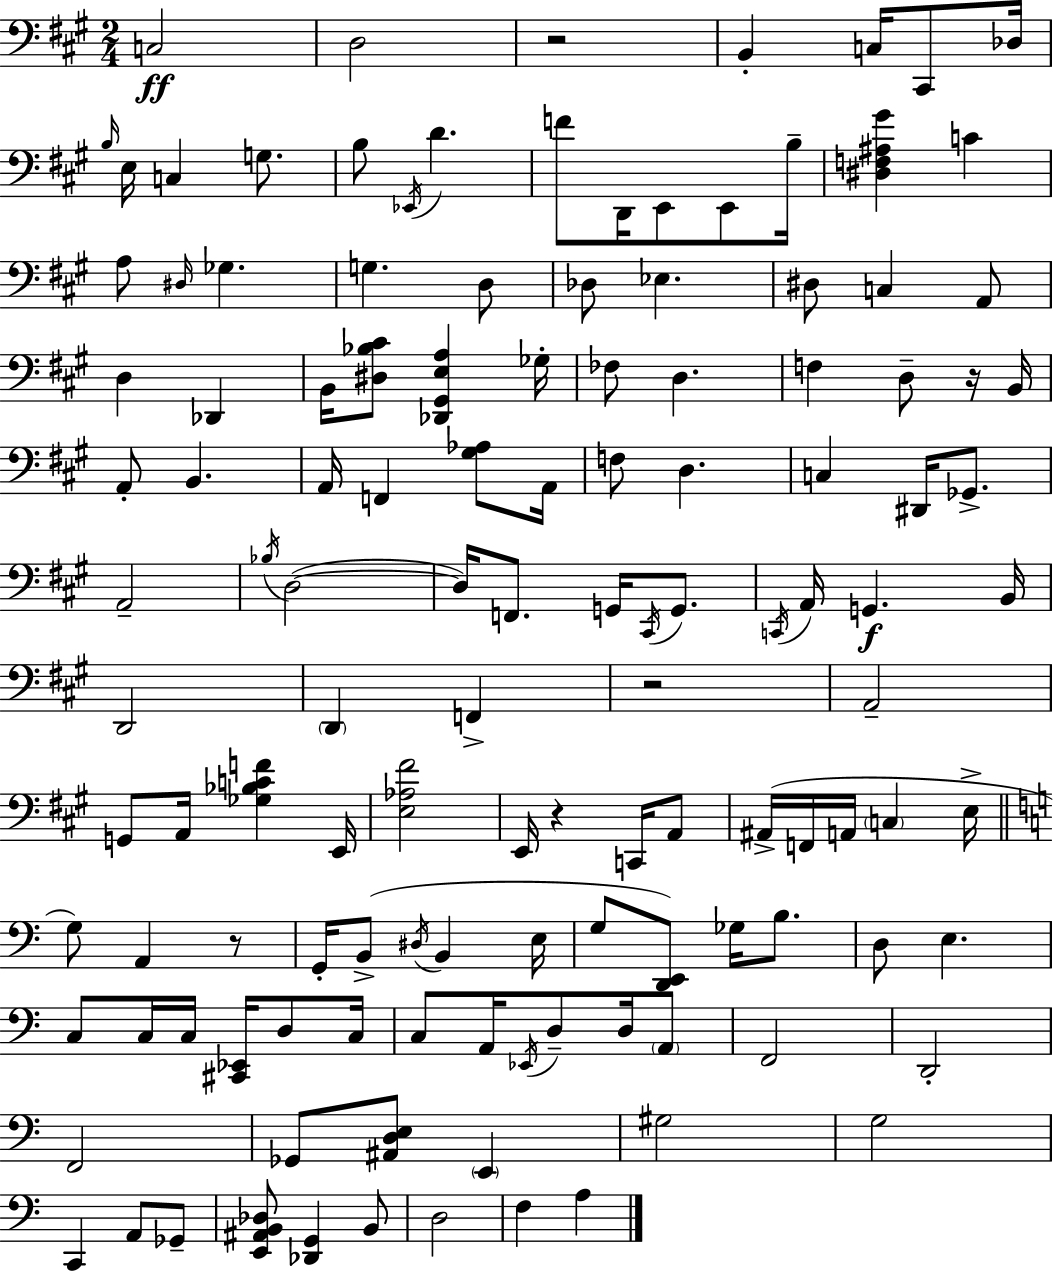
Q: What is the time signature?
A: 2/4